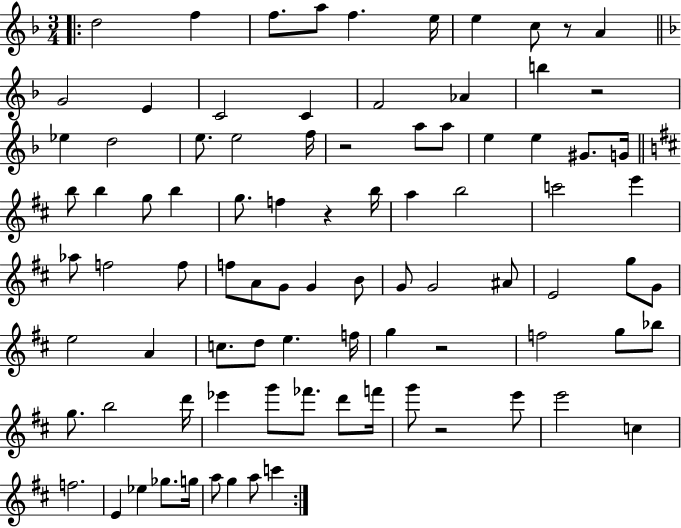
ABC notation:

X:1
T:
M:3/4
L:1/8
K:F
|: d4 f2 | f3/2 a f3 e/2 | e2 c z A2 ||
K:Dm
G4 E2 | C4 C2 | F4 _A2 | =b2 z4 |
_e2 d4 | e3/2 e4 f/2 | z4 a a | e2 e2 ^G3/2 =G/2 ||
K:Bm
b b2 g b2 | g3/2 =f2 z2 b/2 | a2 b4 | =c'4 e'2 |
_a =f4 =f | =f A G G2 B | G G4 ^A | E4 g G |
e4 A2 | =c3/2 d e3 =f/2 | g2 z4 | =f4 g _b |
g3/2 b4 d'/2 | _e'2 g' _f'3/2 d' =f'/2 | g' z4 e' | e'4 =c2 |
=f6 | E2 _e2 _g3/2 =g/2 | a g2 a =c'2 :|